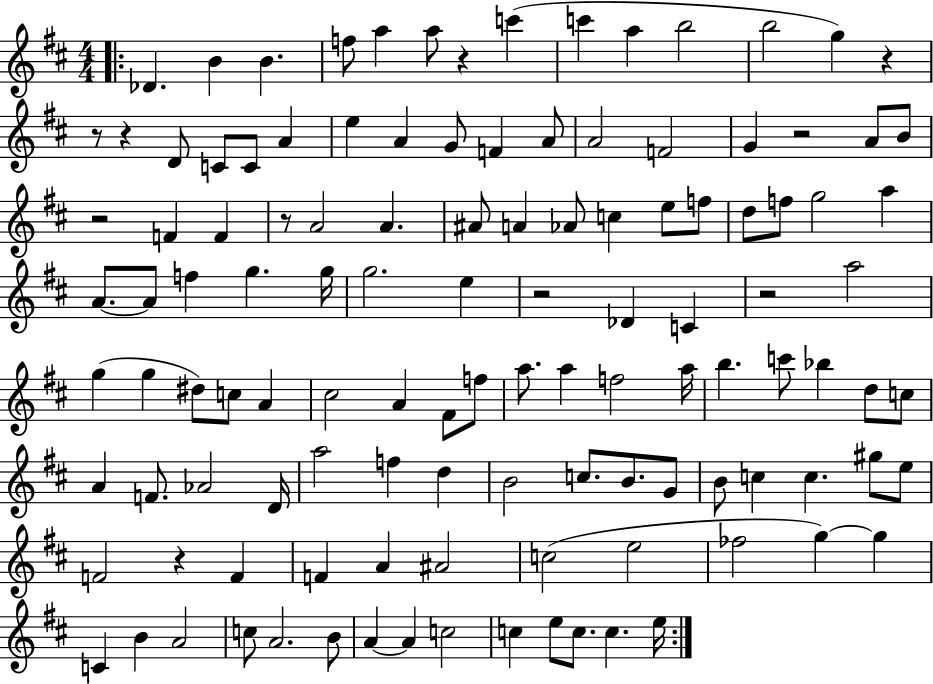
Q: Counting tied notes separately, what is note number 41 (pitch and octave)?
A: A4